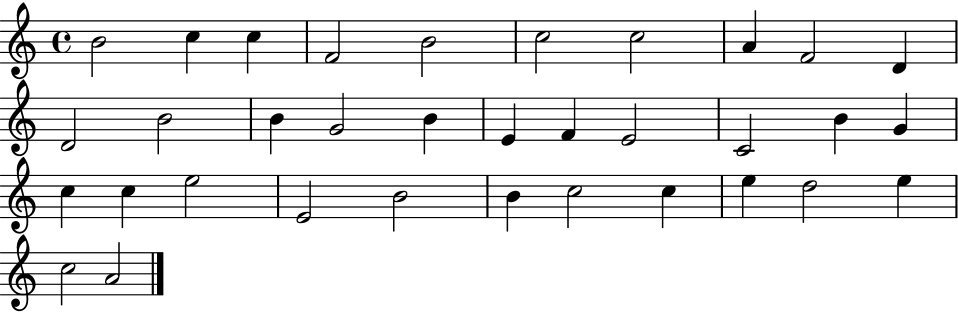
B4/h C5/q C5/q F4/h B4/h C5/h C5/h A4/q F4/h D4/q D4/h B4/h B4/q G4/h B4/q E4/q F4/q E4/h C4/h B4/q G4/q C5/q C5/q E5/h E4/h B4/h B4/q C5/h C5/q E5/q D5/h E5/q C5/h A4/h